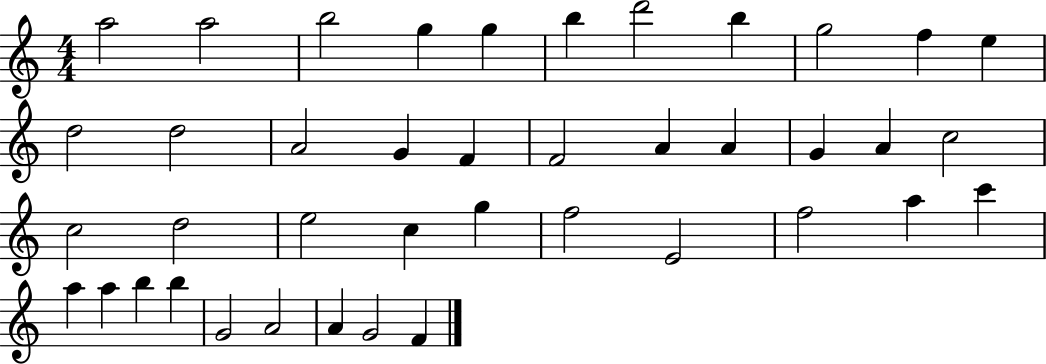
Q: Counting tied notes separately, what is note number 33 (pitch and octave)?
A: A5